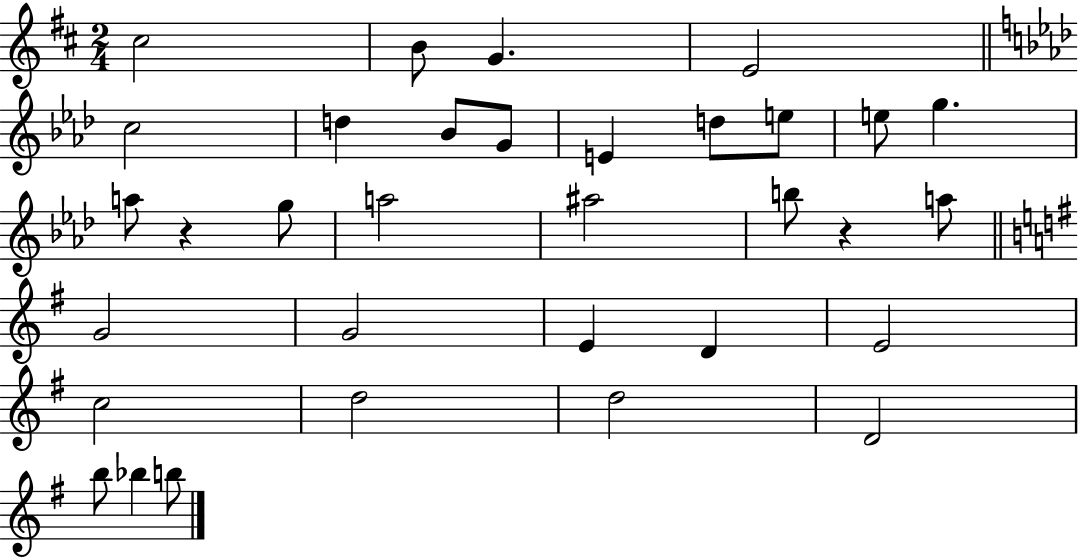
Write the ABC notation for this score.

X:1
T:
M:2/4
L:1/8
K:D
c4 | B G3 | E4 ||
K:Ab
c4 | =d2 B G | =E2 =d =e | =e g3 |
=a z2 g | =a4 | ^a4 | =b z2 =a ||
K:G
G4 | G4 | E2 D2 | E4 |
c4 | d4 | d4 | D4 |
b _b2 =b |]